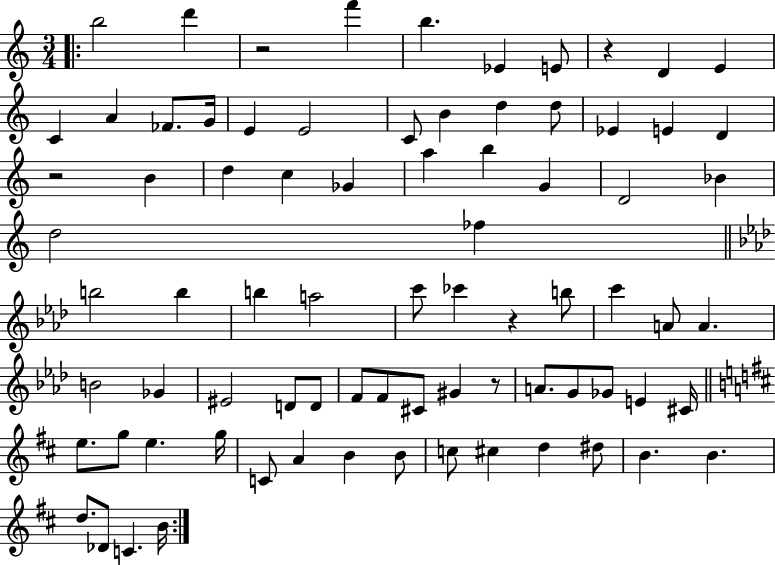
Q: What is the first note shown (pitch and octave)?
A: B5